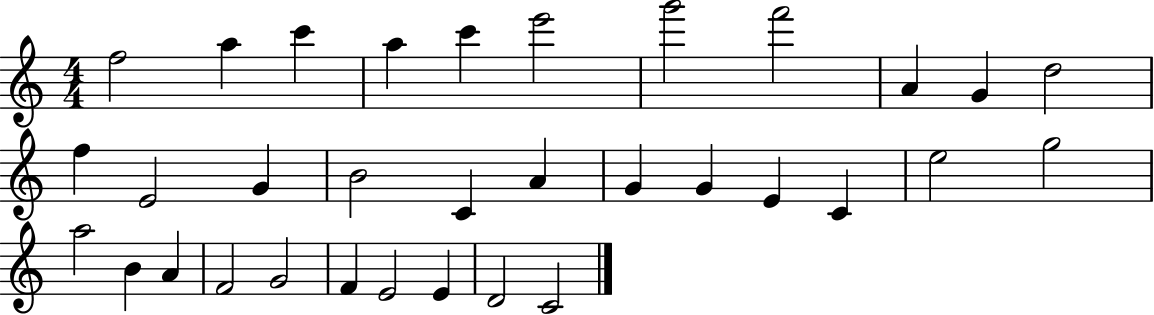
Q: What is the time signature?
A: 4/4